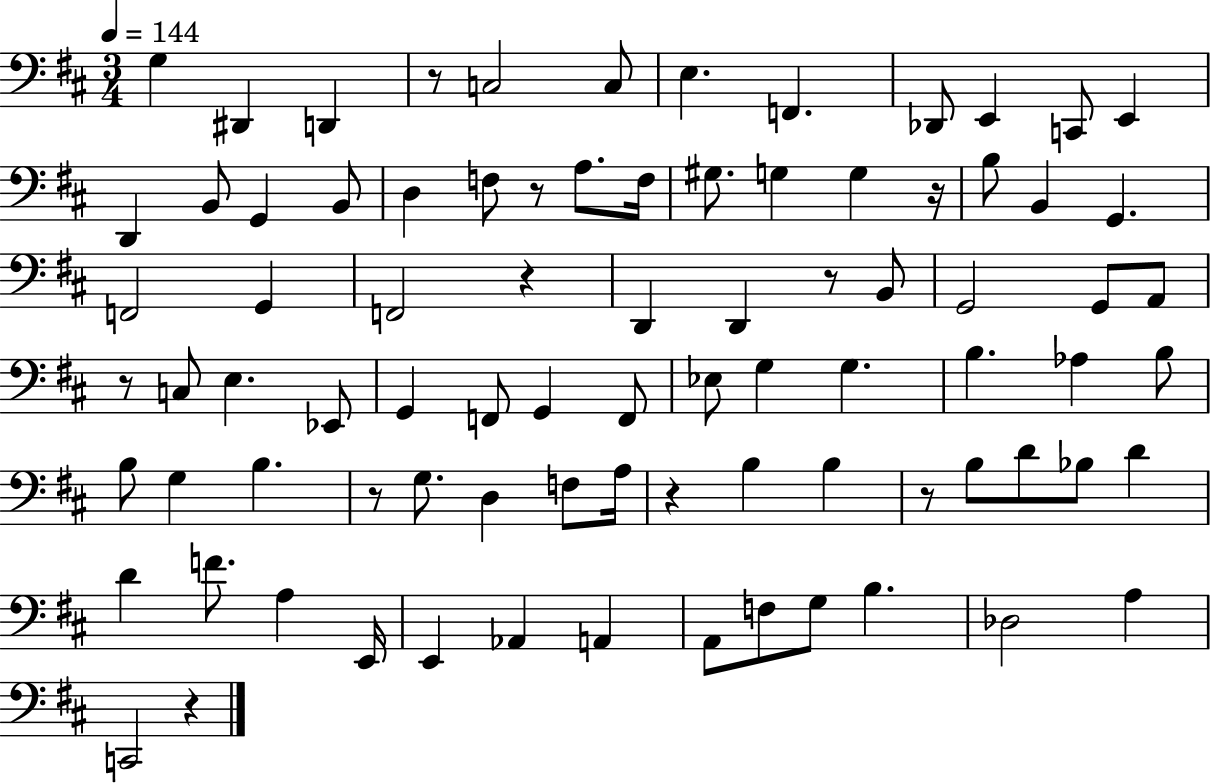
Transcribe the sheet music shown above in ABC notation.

X:1
T:
M:3/4
L:1/8
Q:1/4=144
K:D clef=bass
G,2 ^D,,2 =D,,2 | z =C,4 =C, | E,3 =F,,3 | _D,, E,,2 =C,, E,,2 |
D,,2 B,, G,,2 B,, | D,2 =F, z A,3/2 =F,/2 | ^G,3/2 =G,2 =G,2 z/2 | B, B,,2 G,,3 |
=F,,4 G,,2 | =F,,4 z2 | D,,2 D,,2 z B,, | G,,4 G,, A,, |
z =C, E,3 _E,, | G,,2 =F,, G,,2 =F,, | _E, G,2 G,3 | B,3 _A,2 B, |
B, G,2 B,3 | z G,3/2 D,2 =F, A,/2 | z2 B,2 B,2 | z B, D _B, D2 |
D2 =F3/2 A,2 E,,/2 | E,,2 _A,,2 =A,,2 | A,, =F, G, B,3 | _D,4 A,2 |
=C,,4 z2 |]